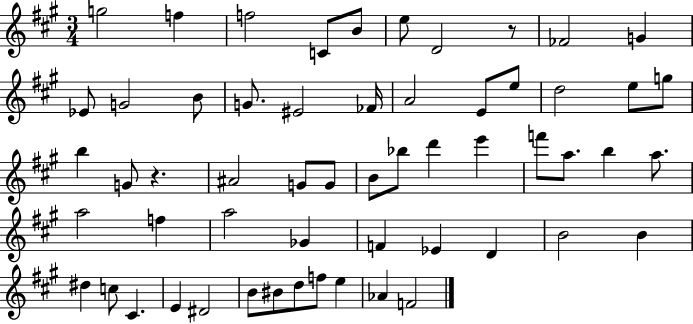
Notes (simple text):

G5/h F5/q F5/h C4/e B4/e E5/e D4/h R/e Fb4/h G4/q Eb4/e G4/h B4/e G4/e. E#4/h Fb4/s A4/h E4/e E5/e D5/h E5/e G5/e B5/q G4/e R/q. A#4/h G4/e G4/e B4/e Bb5/e D6/q E6/q F6/e A5/e. B5/q A5/e. A5/h F5/q A5/h Gb4/q F4/q Eb4/q D4/q B4/h B4/q D#5/q C5/e C#4/q. E4/q D#4/h B4/e B#4/e D5/e F5/e E5/q Ab4/q F4/h